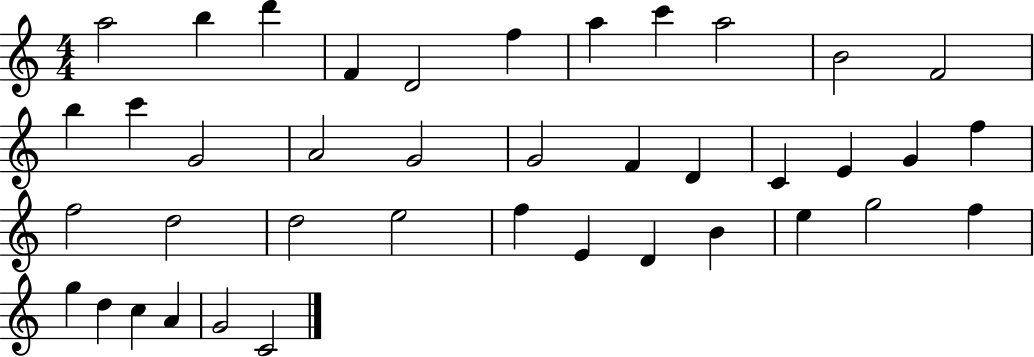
{
  \clef treble
  \numericTimeSignature
  \time 4/4
  \key c \major
  a''2 b''4 d'''4 | f'4 d'2 f''4 | a''4 c'''4 a''2 | b'2 f'2 | \break b''4 c'''4 g'2 | a'2 g'2 | g'2 f'4 d'4 | c'4 e'4 g'4 f''4 | \break f''2 d''2 | d''2 e''2 | f''4 e'4 d'4 b'4 | e''4 g''2 f''4 | \break g''4 d''4 c''4 a'4 | g'2 c'2 | \bar "|."
}